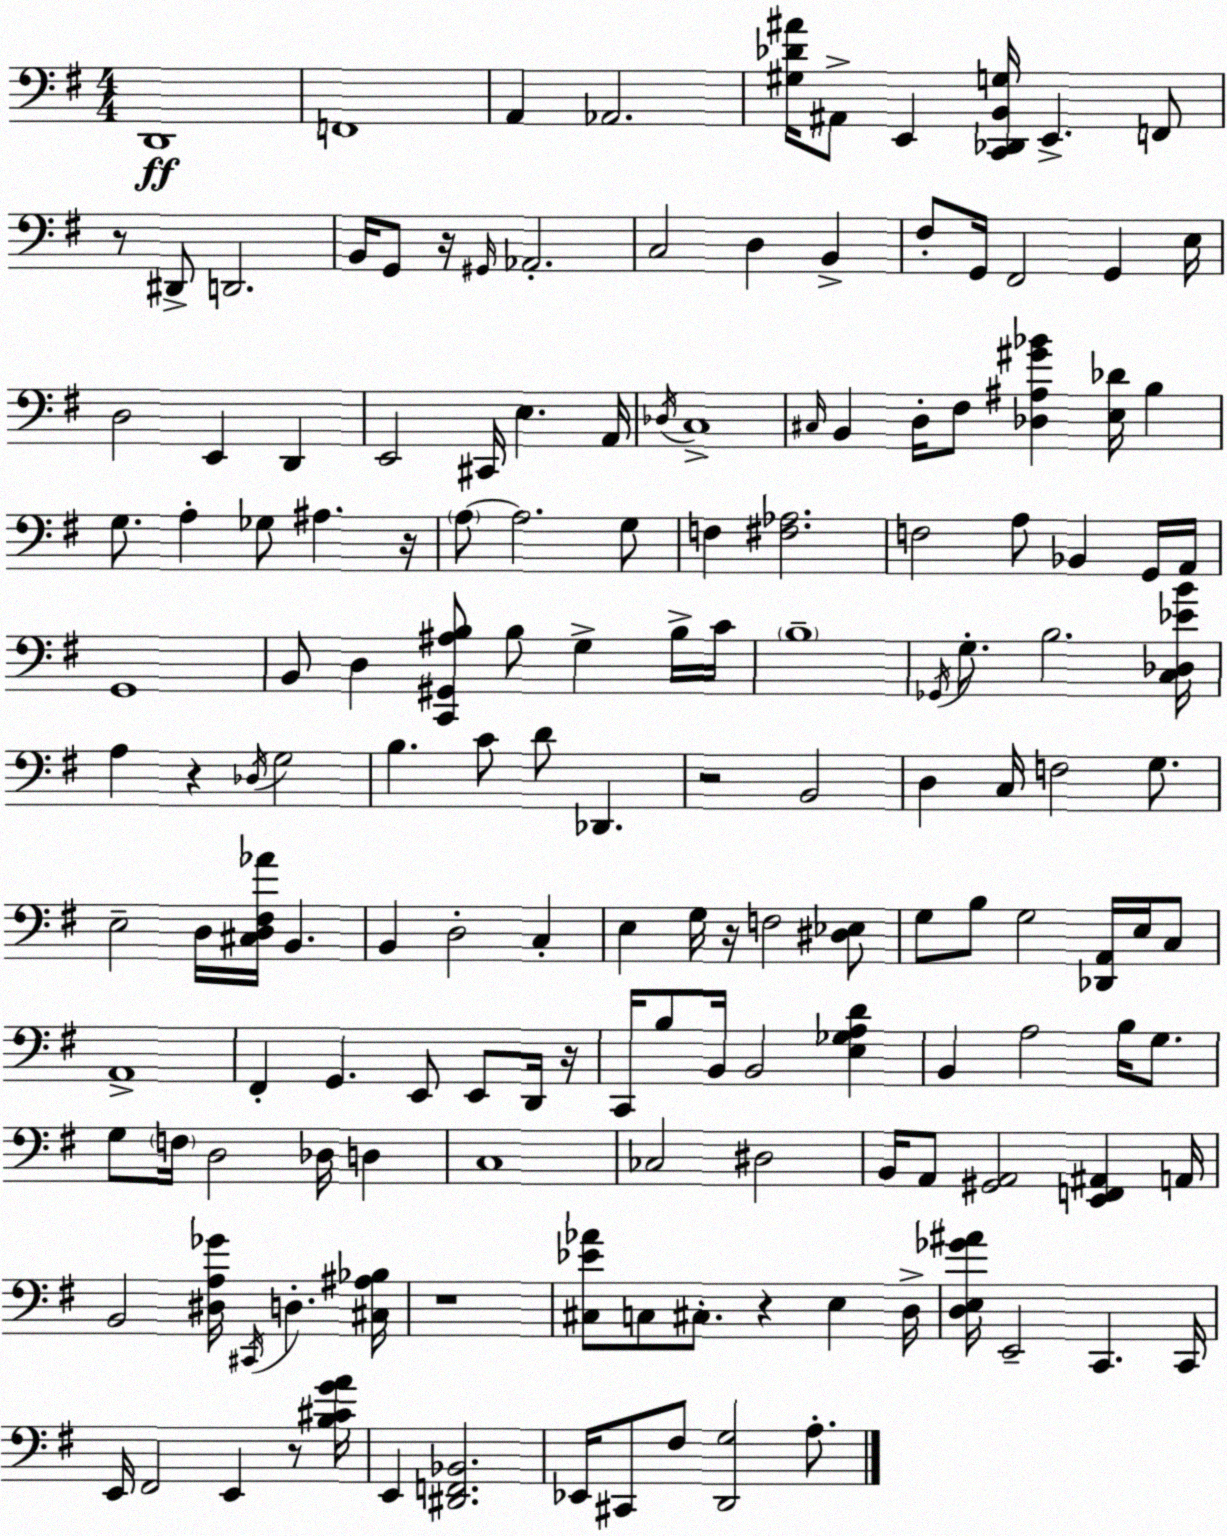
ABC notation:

X:1
T:
M:4/4
L:1/8
K:G clef=bass
!ff!D,,8 | =F,,8 | A,,2 _A,,6 | [^G,_D^A]/2 !accent!^A,, E,,2 [C,,_D,,B,,=G,]/2 !accent!E,,3 =F,, |
z !accent!^D,, =D,,6 | B,,/2 G,, z/2 {^G,,/2} ._A,,6 | C,4 D,2 !accent!B,,2 | .F, G,,/2 F,,4 G,,2 E,/2 |
D,4 E,,2 D,,2 | E,,4 ^C,,/2 E,3 A,,/2 | {/_D,/2} !accent!C,8 | {^C,/2} B,,2 .D,/2 F, [_D,^A,^G_B]2 [E,_D]/2 =B,2 |
G,3/2 .A,2 _G, ^A,3 z/2 | A,- A,6 G, | =F,2 [^F,_A,]6 | =F,4 A, _B,,2 G,,/2 A,,/2 |
G,,8 | B,, D,2 [C,,^G,,^A,B,] B, !accent!=G,2 !accent!B,/2 C/2 | !tenuto!B,8 | {/_G,,/2} .=G,3/2 B,6 [C,_D,_EB]/2 |
A,2 z2 {/_D,/2} G,4 | B,3 C D _D,,3 | z4 B,,4 | D,2 C,/2 =F,4 G,3/2 |
!tenuto!E,4 D,/2 [^C,D,F,_A]/2 B,,3 | B,,2 .D,4 .C,2 | E,2 G,/2 z/2 =F,4 [^D,_E,] | G, B, G,4 [_D,,A,,]/2 E,/2 C, |
!accent!A,,8 | .F,,2 G,,3 E,, E,, D,,/2 z/2 | C,,/2 B, B,,/2 B,,4 [E,_G,A,D]2 | B,,2 A,4 B,/2 G,3/2 |
G, =F,/2 D,4 _D,/2 =D,2 | C,8 | _C,4 ^D,4 | B,,/2 A,, [^G,,A,,]4 [E,,=F,,^A,,]2 =A,,/2 |
B,,4 [^D,A,_G]/2 {/^C,,/2} .=D,3 [^C,^A,_B,]/2 | z8 | [^C,_E_A] =C, .^C,3/2 z2 =E,2 !accent!D,/2 | [D,E,_G^A]/2 !tenuto!E,,4 C,,3 C,,/2 |
E,,/2 F,,4 E,,2 z [B,^CGA]/2 | E,,2 [^D,,=F,,_B,,]6 | _E,,/2 ^C,, F, [D,,G,]4 .A,3/2 |]